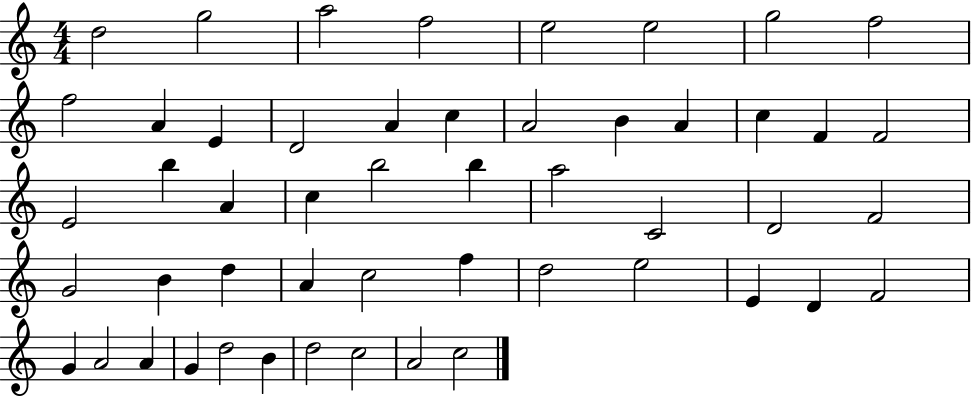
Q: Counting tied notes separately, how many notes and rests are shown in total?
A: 51